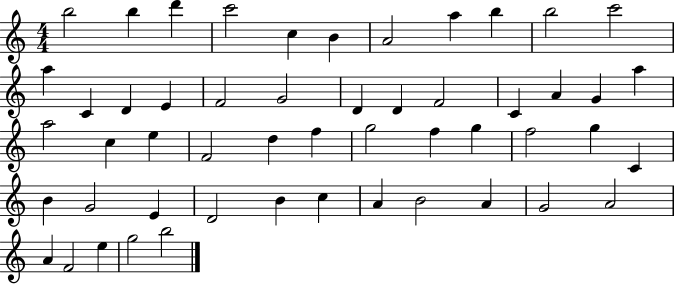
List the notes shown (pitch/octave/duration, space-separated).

B5/h B5/q D6/q C6/h C5/q B4/q A4/h A5/q B5/q B5/h C6/h A5/q C4/q D4/q E4/q F4/h G4/h D4/q D4/q F4/h C4/q A4/q G4/q A5/q A5/h C5/q E5/q F4/h D5/q F5/q G5/h F5/q G5/q F5/h G5/q C4/q B4/q G4/h E4/q D4/h B4/q C5/q A4/q B4/h A4/q G4/h A4/h A4/q F4/h E5/q G5/h B5/h